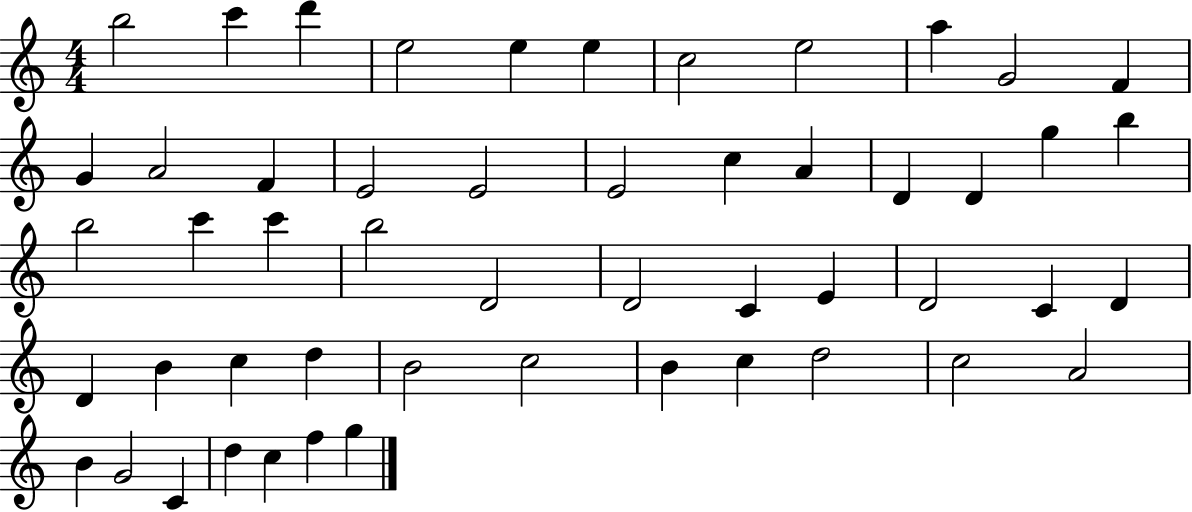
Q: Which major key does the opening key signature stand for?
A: C major